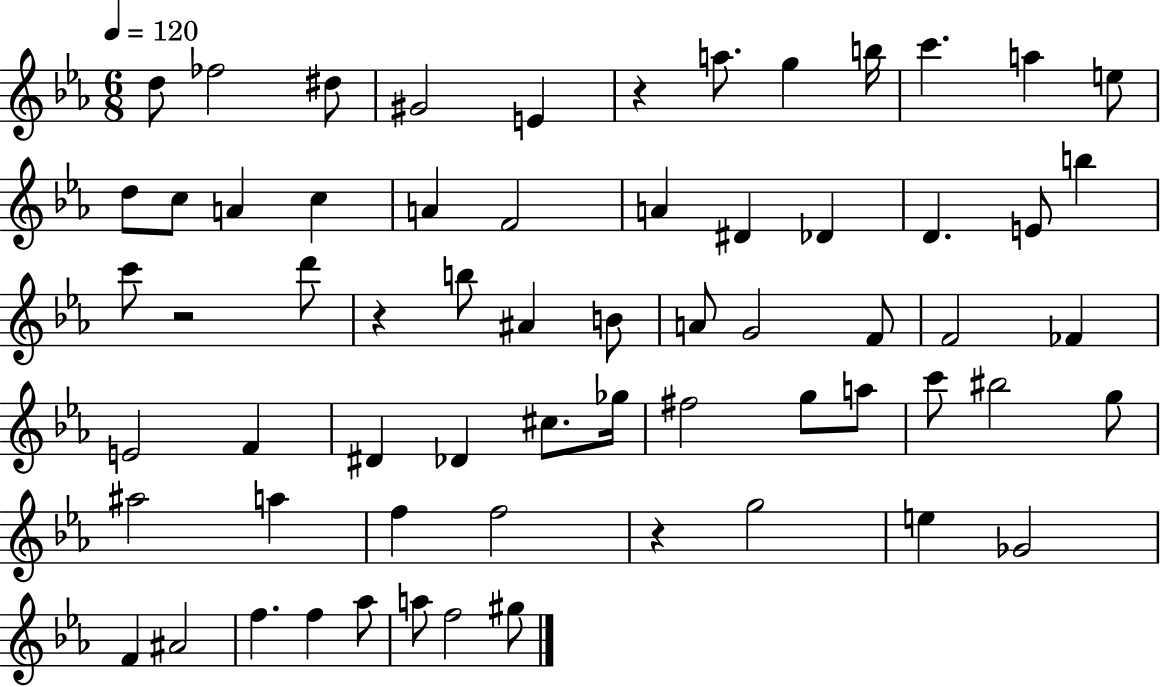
X:1
T:
M:6/8
L:1/8
Q:1/4=120
K:Eb
d _f4 ^d | ^G4 =E2 | z2 =a3/2 g2 =b/2 | c'3 =a2 =e |
d c =A2 c2 | =A2 F4 | =A2 ^D2 _D2 | D3 =E =b2 |
c' z4 d' | z2 =b ^A2 =B | =A G4 F | F4 _F2 |
=E4 F2 | ^D2 _D2 ^c3/2 _g/2 | ^f4 g =a | c' ^b4 g |
^a4 =a2 | f2 f4 | z2 g4 | =e2 _G4 |
F2 ^A4 | f3 f2 a | =a f4 ^g |]